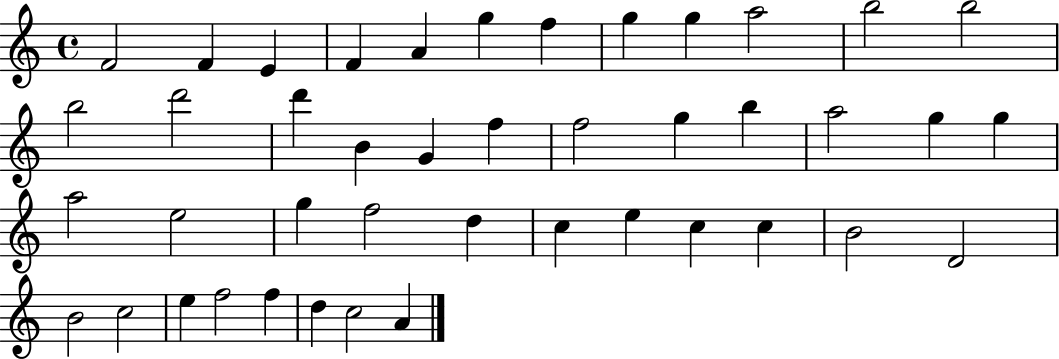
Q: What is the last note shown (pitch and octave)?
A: A4